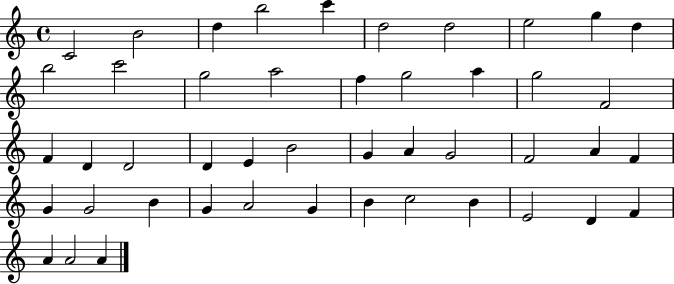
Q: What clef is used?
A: treble